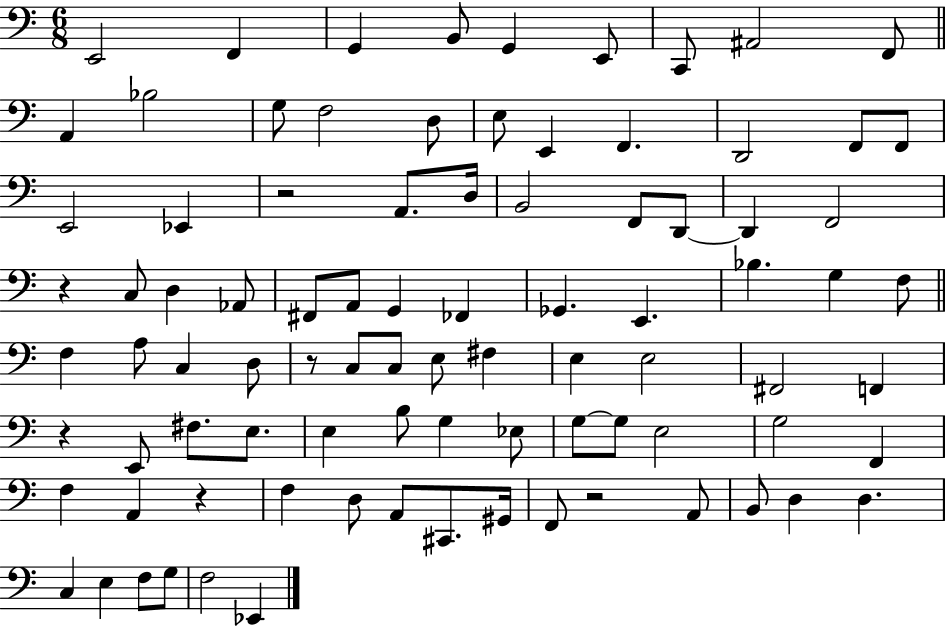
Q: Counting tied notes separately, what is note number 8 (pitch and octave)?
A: A#2